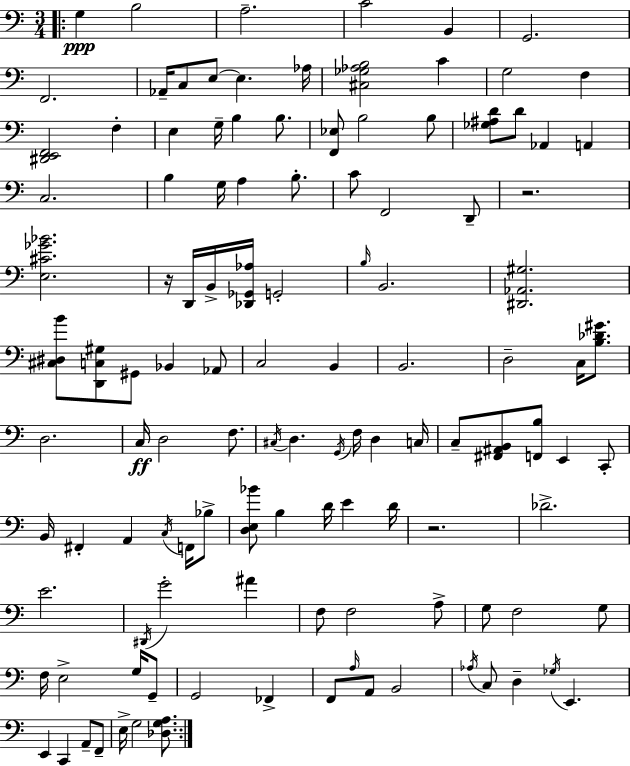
{
  \clef bass
  \numericTimeSignature
  \time 3/4
  \key c \major
  \repeat volta 2 { \bar ".|:" g4\ppp b2 | a2.-- | c'2 b,4 | g,2. | \break f,2. | aes,16-- c8 e8~ e4. aes16 | <cis ges aes b>2 c'4 | g2 f4 | \break <dis, e, f,>2 f4-. | e4 g16-- b4 b8. | <f, ees>8 b2 b8 | <ges ais d'>8 d'8 aes,4 a,4 | \break c2. | b4 g16 a4 b8.-. | c'8 f,2 d,8-- | r2. | \break <e cis' ges' bes'>2. | r16 d,16 b,16-> <des, ges, aes>16 g,2-. | \grace { b16 } b,2. | <dis, aes, gis>2. | \break <cis dis b'>8 <d, c gis>8 gis,8 bes,4 aes,8 | c2 b,4 | b,2. | d2-- c16 <b des' gis'>8. | \break d2. | c16\ff d2 f8. | \acciaccatura { cis16 } d4. \acciaccatura { g,16 } f16 d4 c16 | c8-- <fis, ais, b,>8 <f, b>8 e,4 c,8-. | \break b,16 fis,4-. a,4 \acciaccatura { c16 } f,16 bes8-> | <d e bes'>8 b4 d'16 e'4 d'16 | r2. | des'2.-> | \break e'2. | \acciaccatura { dis,16 } g'2-. ais'4 | f8 f2 a8-> | g8 f2 g8 | \break f16 e2-> g16 g,8-- | g,2 fes,4-> | f,8 \grace { a16 } a,8 b,2 | \acciaccatura { aes16 } c8 d4-- \acciaccatura { ges16 } e,4. | \break e,4 c,4 a,8-- f,8-- | e16-> g2 <des g a>8. | }
}